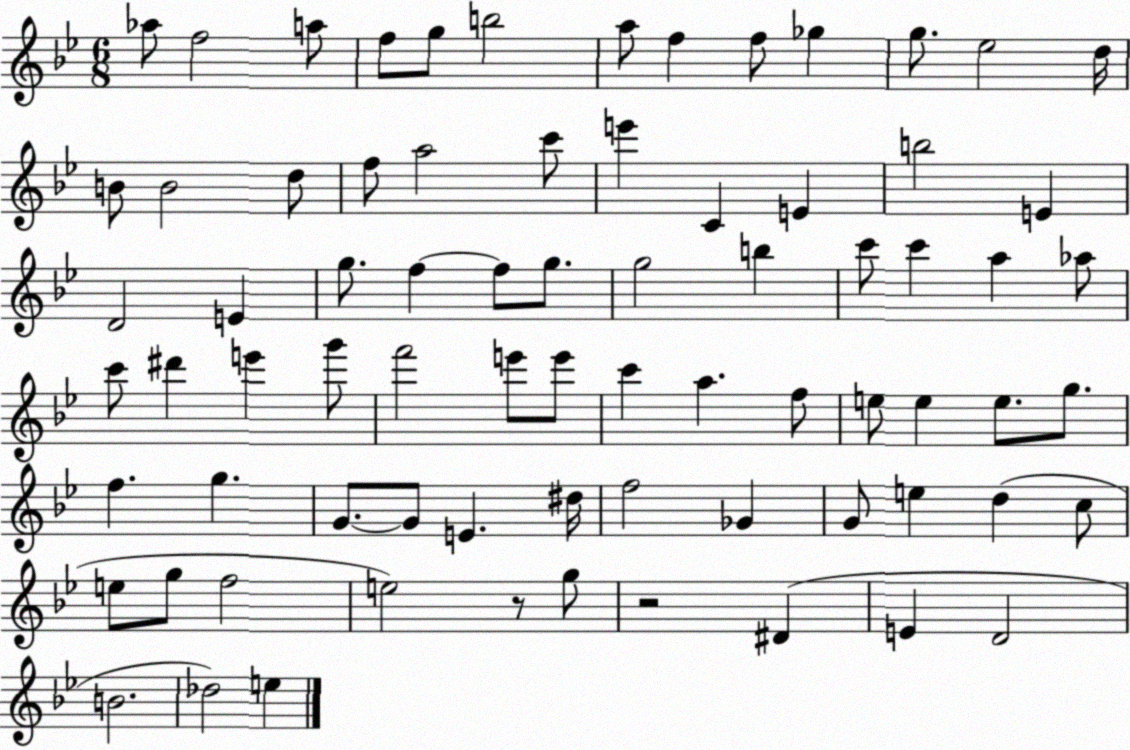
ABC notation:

X:1
T:
M:6/8
L:1/8
K:Bb
_a f4 =a | f g =b4 | a f2 f _g2 | g3/2 e4 d/2 |
=B =B4 d | f a4 c' | =e'2 C2 =E2 | =b4 =E2 |
D4 =E2 | g3/2 f2- f g3/2 | g4 =b2 | c' c'2 a2 _a |
c' ^d'2 =e'2 g' | f'4 =e' =e' | c'2 a3 f | =e =e2 =e3/2 g3/2 |
f3 g3 | G3/2- G =E3 ^d/2 | f4 _G2 | G =e2 (d2 c |
=e g f4 | =e4) z g | z4 (^D2 | =E2 D4 |
=B6 | _d4) =e2 |]